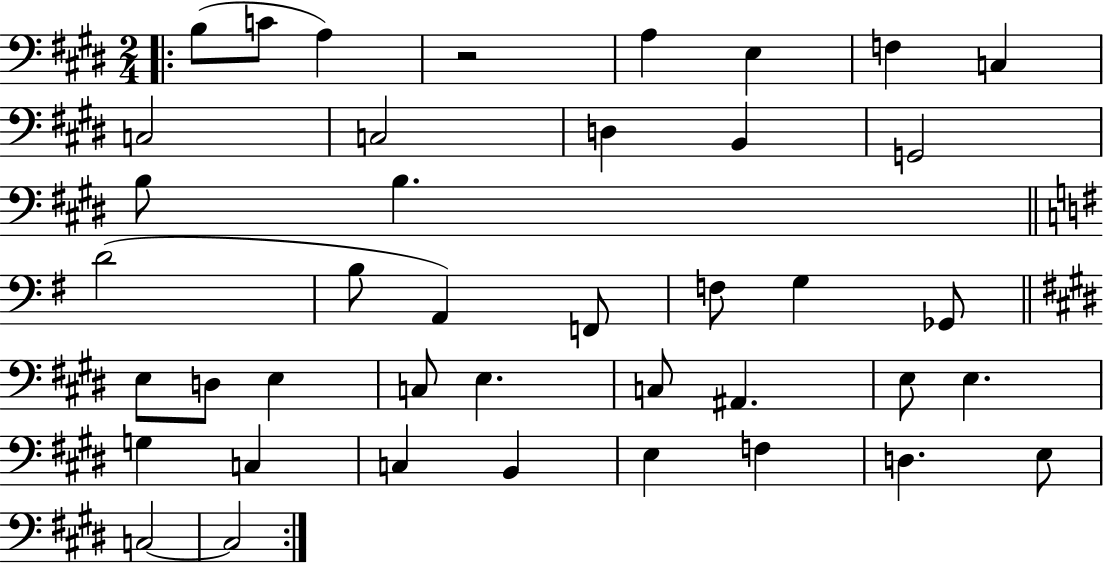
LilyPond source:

{
  \clef bass
  \numericTimeSignature
  \time 2/4
  \key e \major
  \repeat volta 2 { \bar ".|:" b8( c'8 a4) | r2 | a4 e4 | f4 c4 | \break c2 | c2 | d4 b,4 | g,2 | \break b8 b4. | \bar "||" \break \key e \minor d'2( | b8 a,4) f,8 | f8 g4 ges,8 | \bar "||" \break \key e \major e8 d8 e4 | c8 e4. | c8 ais,4. | e8 e4. | \break g4 c4 | c4 b,4 | e4 f4 | d4. e8 | \break c2~ | c2 | }
}